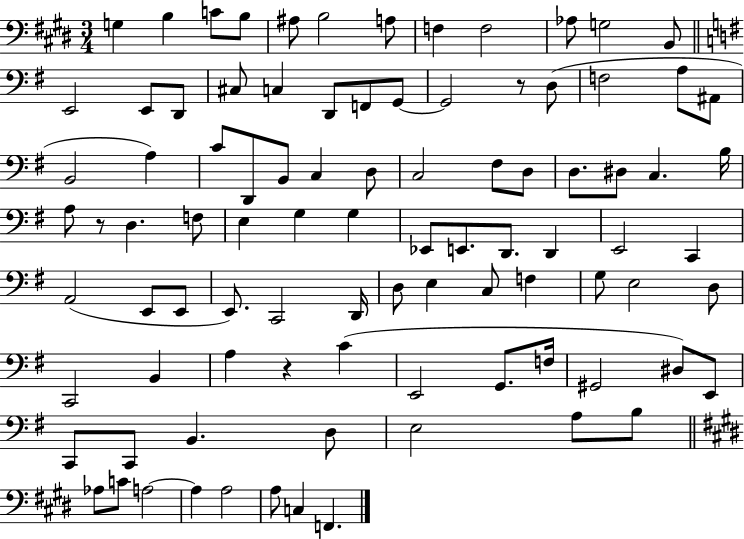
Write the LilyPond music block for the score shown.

{
  \clef bass
  \numericTimeSignature
  \time 3/4
  \key e \major
  g4 b4 c'8 b8 | ais8 b2 a8 | f4 f2 | aes8 g2 b,8 | \break \bar "||" \break \key g \major e,2 e,8 d,8 | cis8 c4 d,8 f,8 g,8~ | g,2 r8 d8( | f2 a8 ais,8 | \break b,2 a4) | c'8 d,8 b,8 c4 d8 | c2 fis8 d8 | d8. dis8 c4. b16 | \break a8 r8 d4. f8 | e4 g4 g4 | ees,8 e,8. d,8. d,4 | e,2 c,4 | \break a,2( e,8 e,8 | e,8.) c,2 d,16 | d8 e4 c8 f4 | g8 e2 d8 | \break c,2 b,4 | a4 r4 c'4( | e,2 g,8. f16 | gis,2 dis8) e,8 | \break c,8 c,8 b,4. d8 | e2 a8 b8 | \bar "||" \break \key e \major aes8 c'8 a2~ | a4 a2 | a8 c4 f,4. | \bar "|."
}